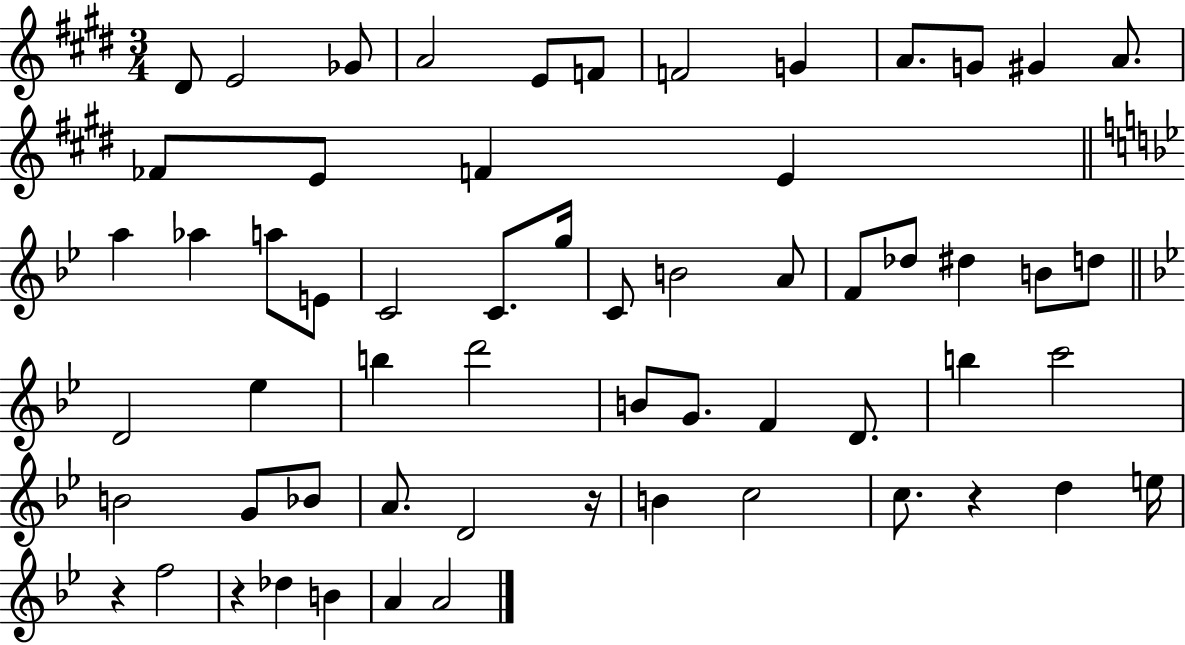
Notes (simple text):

D#4/e E4/h Gb4/e A4/h E4/e F4/e F4/h G4/q A4/e. G4/e G#4/q A4/e. Fb4/e E4/e F4/q E4/q A5/q Ab5/q A5/e E4/e C4/h C4/e. G5/s C4/e B4/h A4/e F4/e Db5/e D#5/q B4/e D5/e D4/h Eb5/q B5/q D6/h B4/e G4/e. F4/q D4/e. B5/q C6/h B4/h G4/e Bb4/e A4/e. D4/h R/s B4/q C5/h C5/e. R/q D5/q E5/s R/q F5/h R/q Db5/q B4/q A4/q A4/h